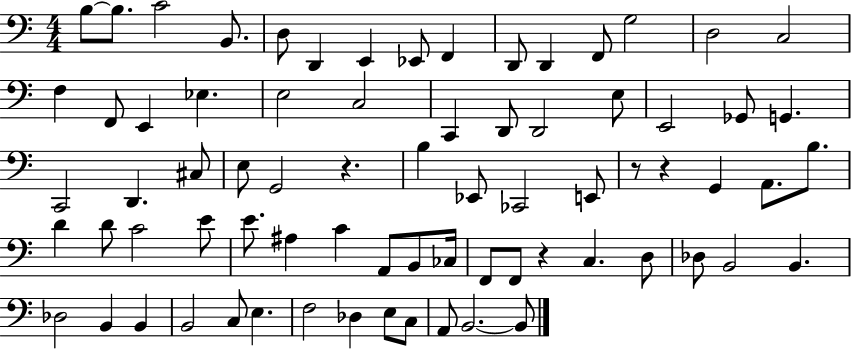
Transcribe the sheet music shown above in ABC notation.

X:1
T:
M:4/4
L:1/8
K:C clef=bass
B,- B,3/2 C4 B,,3/2 | D, D,,2 E,,2 _E,, F,,2 | D,, D,,2 F,, G,4 | D,4 C,4 |
F,2 F,, E,,2 _E,3 | E,4 C,4 | C,,2 D,, D,,4 E, | E,,4 _G,, =G,,3 |
C,,4 D,,3 ^C, | E, G,,4 z3 | B,2 _E,, _C,,4 =E,, | z z2 G,,2 A,,3/2 B,3/2 |
D2 D C4 E | E3/2 ^A,2 C2 =A,, B,, _C,/2 | F,, F,, z2 C,3 D, | _D, B,,4 B,,3 |
_D,4 B,,2 B,,2 | B,,4 C, E,3 | F,4 _D,2 E, C, | A,, B,,6- B,, |]